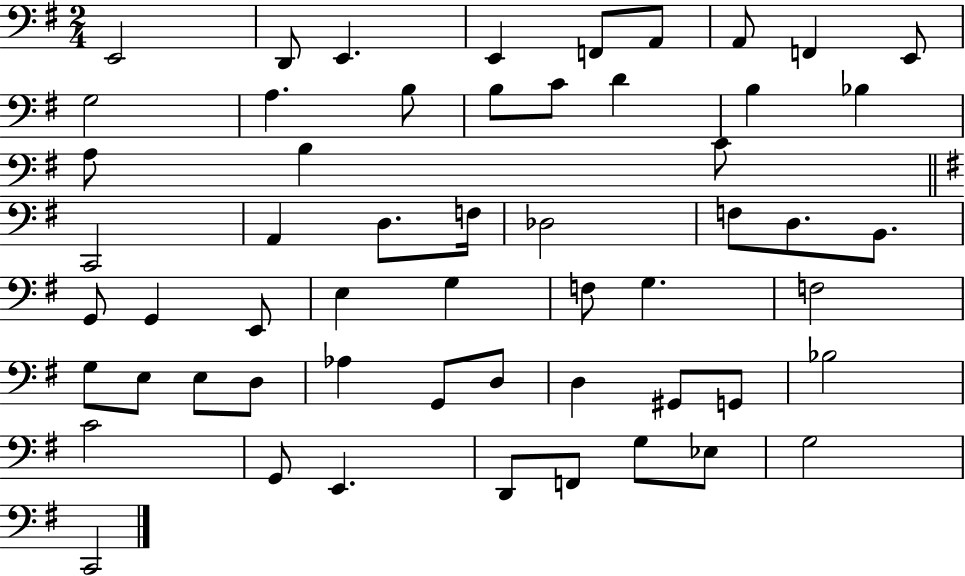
X:1
T:
M:2/4
L:1/8
K:G clef=bass
E,,4 | D,, E,,3 | E,,2 =F,, A,, | A,, =F,,2 E,, |
G,4 | A,3 B, | B, C D2 | B,2 _B,2 |
A, B,2 C ||
K:Em clef=bass
C,,4 | A,,2 D,3/2 =F,/2 | _D,4 | =F, D,3/2 B,,3/2 |
G,, G,,2 E,, | E,2 G,2 | =F, G,3 | =F,4 |
G, E, E, D, | _A,2 G,, D, | D,2 ^G,, =G,, | _B,4 |
C4 | G,, E,,3 | D,, =F,, G, _E, | G,4 |
C,,4 |]